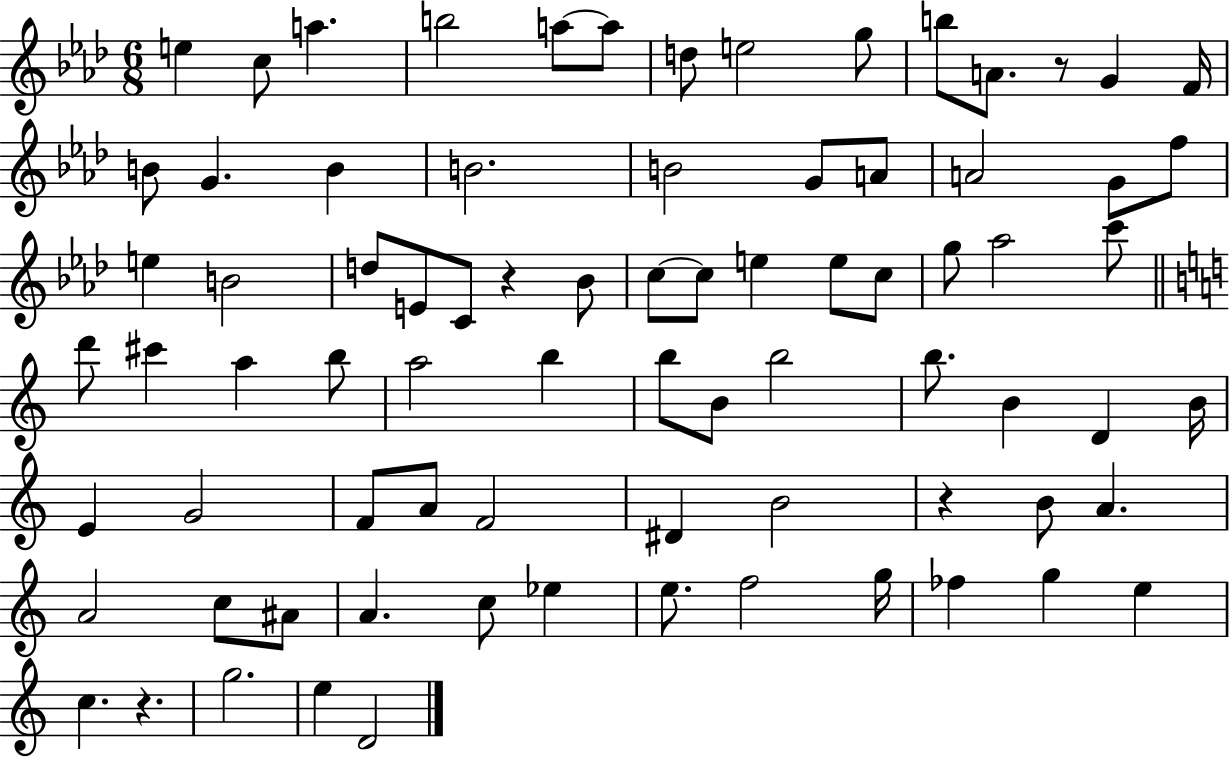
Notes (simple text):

E5/q C5/e A5/q. B5/h A5/e A5/e D5/e E5/h G5/e B5/e A4/e. R/e G4/q F4/s B4/e G4/q. B4/q B4/h. B4/h G4/e A4/e A4/h G4/e F5/e E5/q B4/h D5/e E4/e C4/e R/q Bb4/e C5/e C5/e E5/q E5/e C5/e G5/e Ab5/h C6/e D6/e C#6/q A5/q B5/e A5/h B5/q B5/e B4/e B5/h B5/e. B4/q D4/q B4/s E4/q G4/h F4/e A4/e F4/h D#4/q B4/h R/q B4/e A4/q. A4/h C5/e A#4/e A4/q. C5/e Eb5/q E5/e. F5/h G5/s Fb5/q G5/q E5/q C5/q. R/q. G5/h. E5/q D4/h